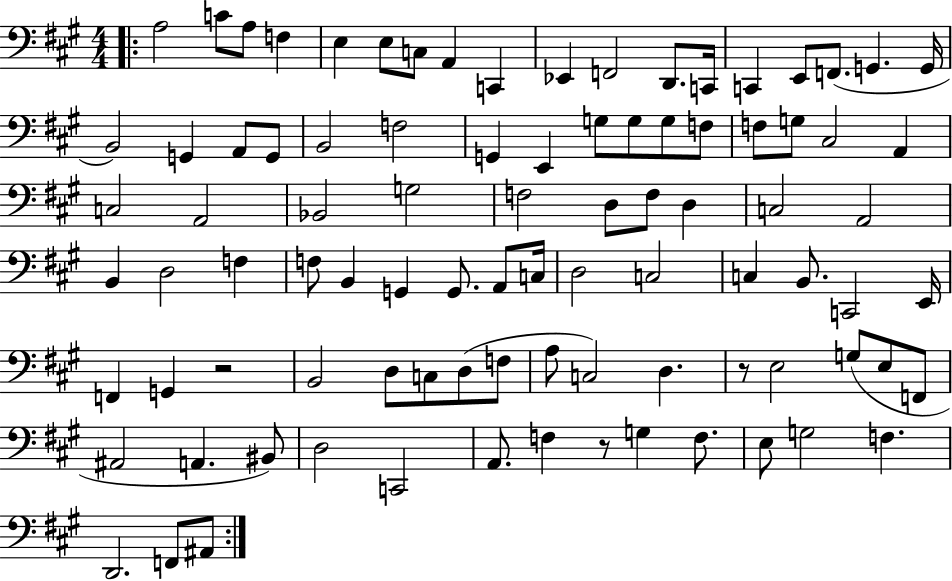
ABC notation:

X:1
T:
M:4/4
L:1/8
K:A clef=bass
|: A,4 =C A, =F,2 | E,2 E, =C, A,,2 =C,,2 | _E,,2 =F,,4 D,,3/2 =C,,/2 | =C,,2 E,, (=F,,3/2 =G,,3 =G,,/2 |
B,,4) =G,,2 A,, =G,, | B,,4 =F,4 | =G,,2 E,,2 =G, =G, =G, =F, | =F, =G, C,4 A,,2 |
=C,4 A,,4 | _B,,4 =G,4 | =F,4 D, =F, D,2 | =C,4 A,,4 |
B,,2 D,4 =F,2 | =F, B,,2 =G,,2 =G,,3/2 A,, =C,/2 | D,4 =C,4 | =C,2 B,,3/2 =C,,4 E,,/2 |
=F,,2 =G,,2 z4 | B,,4 D, =C, (D, =F, | A, =C,4) D,3 | z E,4 (=G, E, =F,, |
^A,,4 =A,,3 ^B,,) | D,4 =C,,4 | A,,3/2 =F,2 z =G,2 =F,3/2 | E, =G,4 =F,3 |
D,,6 =F,, ^A,, :|